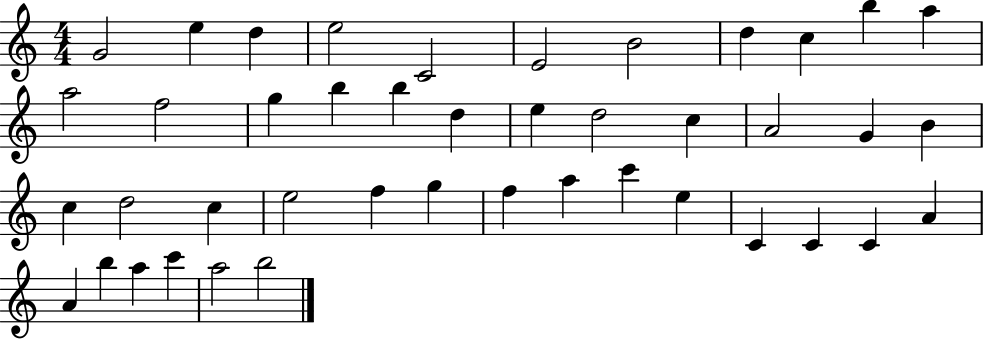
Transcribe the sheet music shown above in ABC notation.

X:1
T:
M:4/4
L:1/8
K:C
G4 e2 d2 | e4 C4 | E4 B4 | d2 c2 b2 a2 |
a4 f4 | g2 b2 b2 d2 | e2 d4 c2 | A4 G2 B2 |
c2 d4 c2 | e4 f2 g2 | f2 a2 c'2 e2 | C2 C2 C2 A2 |
A2 b2 a2 c'2 | a4 b4 |]